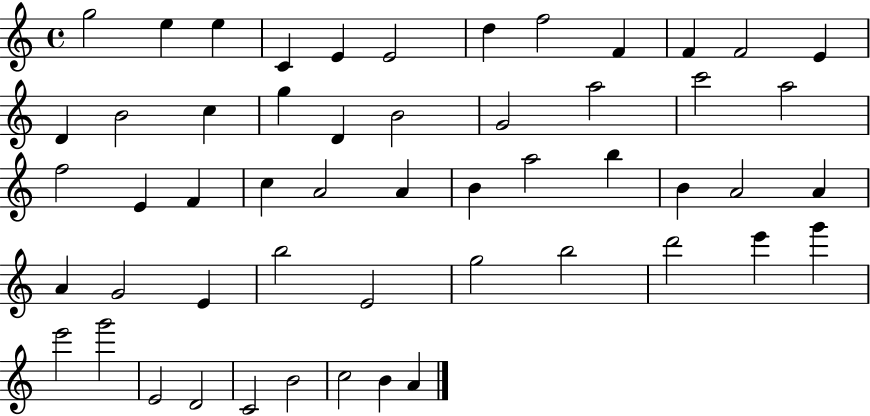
G5/h E5/q E5/q C4/q E4/q E4/h D5/q F5/h F4/q F4/q F4/h E4/q D4/q B4/h C5/q G5/q D4/q B4/h G4/h A5/h C6/h A5/h F5/h E4/q F4/q C5/q A4/h A4/q B4/q A5/h B5/q B4/q A4/h A4/q A4/q G4/h E4/q B5/h E4/h G5/h B5/h D6/h E6/q G6/q E6/h G6/h E4/h D4/h C4/h B4/h C5/h B4/q A4/q